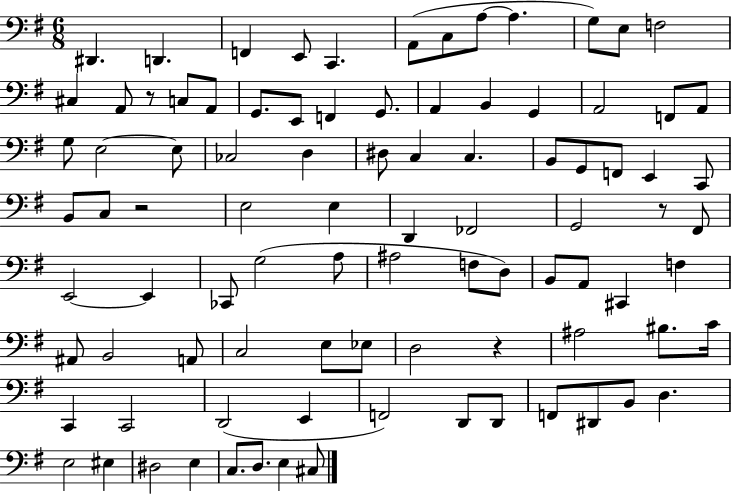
{
  \clef bass
  \numericTimeSignature
  \time 6/8
  \key g \major
  dis,4. d,4. | f,4 e,8 c,4. | a,8( c8 a8~ a4. | g8) e8 f2 | \break cis4 a,8 r8 c8 a,8 | g,8. e,8 f,4 g,8. | a,4 b,4 g,4 | a,2 f,8 a,8 | \break g8 e2~ e8 | ces2 d4 | dis8 c4 c4. | b,8 g,8 f,8 e,4 c,8 | \break b,8 c8 r2 | e2 e4 | d,4 fes,2 | g,2 r8 fis,8 | \break e,2~ e,4 | ces,8 g2( a8 | ais2 f8 d8) | b,8 a,8 cis,4 f4 | \break ais,8 b,2 a,8 | c2 e8 ees8 | d2 r4 | ais2 bis8. c'16 | \break c,4 c,2 | d,2( e,4 | f,2) d,8 d,8 | f,8 dis,8 b,8 d4. | \break e2 eis4 | dis2 e4 | c8. d8. e4 cis8 | \bar "|."
}